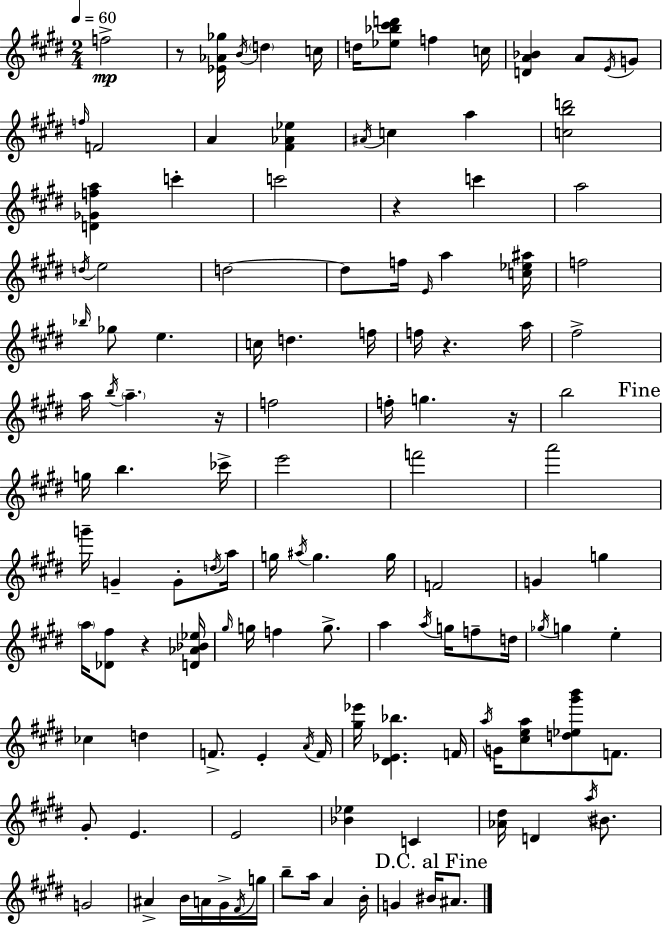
X:1
T:
M:2/4
L:1/8
Q:1/4=60
K:E
!mp!!accent!=f4 | z [_E_A_g]/2 {/B/2} =d2 =c/2 | =d/2 [_e_bc'=d'] =f2 =c/2 | [=DA_B]2 A {/E/2} =G |
{=f/2} =F4 | A2 [F_A_e]2 | {/^A/2} =c2 =a2 | [=cb=d']4 |
[=D_G=fa]2 .=c'2 | =c'4 | z2 =c'2 | a4 |
{/=d/2} e4 | =d4- | =d =f/2 {E/2} a2 [=c_e^a]/2 | =f4 |
{_b/2} _g e3 | =c/2 =d3 =f/2 | =f/2 z3 a/2 | !accent!f4 |
a/2 {/b/2} !tenuto!a3 z/2 | =f4 | .=f/2 =g3 z/2 | b4 "^Fine"|
=g/2 b3 !accent!_c'/2 | e'4 | =f'4 | a'4 |
!tenuto!=g'/2 !tenuto!=G2 .=G {/=d/2} a/2 | =g/2 {/^a/2} =g3 =g/2 | =F4 | =G2 =g2 |
a/2 [_Df] z2 [=D_A_B_e]/2 | {g/2} =g/2 =f2 !accent!=g3/2 | a2 {/a/2} =g/2 !tenuto!=f =d/2 | {/_g/2} =g2 .e2 |
_c2 =d2 | !accent!=F3/2 .E2 {/A/2} =F/2 | [g_e']/2 [D_E_b]3 =F/2 | {/a/2} =G/2 [cea] [=d_e^g'b'] =F3/2 |
.G E3 | E4 | [_B_e]2 =C2 | [_Ad]/2 =D2 {/=a/2} ^B3/2 |
=G4 | !accent!^A2 B/2 =A/2 !accent!G/2 {/F/2} =g/2 | !tenuto!b a/2 A2 .B/2 | =G2 ^B/2 ^A3/2 "^D.C. al Fine"|]